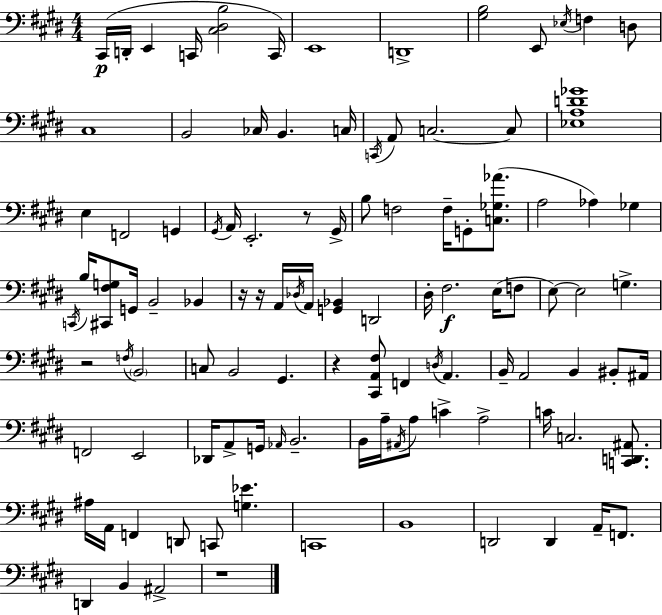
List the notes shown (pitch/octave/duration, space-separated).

C#2/s D2/s E2/q C2/s [C#3,D#3,B3]/h C2/s E2/w D2/w [G#3,B3]/h E2/e {Eb3/s} F3/q D3/e C#3/w B2/h Cb3/s B2/q. C3/s {C2/s} A2/e C3/h. C3/e [Eb3,A3,D4,Gb4]/w E3/q F2/h G2/q {G#2/s} A2/s E2/h. R/e G#2/s B3/e F3/h F3/s G2/e [C3,Gb3,Ab4]/e. A3/h Ab3/q Gb3/q {C2/s} B3/s [C#2,F#3,G3]/e G2/s B2/h Bb2/q R/s R/s A2/s {Db3/s} A2/s [G2,Bb2]/q D2/h D#3/s F#3/h. E3/s F3/e E3/e E3/h G3/q. R/h {F3/s} B2/h C3/e B2/h G#2/q. R/q [C#2,A2,F#3]/e F2/q {D3/s} A2/q. B2/s A2/h B2/q B#2/e A#2/s F2/h E2/h Db2/s A2/e G2/s {Ab2/s} B2/h. B2/s A3/s {A#2/s} A3/e C4/q A3/h C4/s C3/h. [C2,D2,A#2]/e. A#3/s A2/s F2/q D2/e C2/e [G3,Eb4]/q. C2/w B2/w D2/h D2/q A2/s F2/e. D2/q B2/q A#2/h R/w